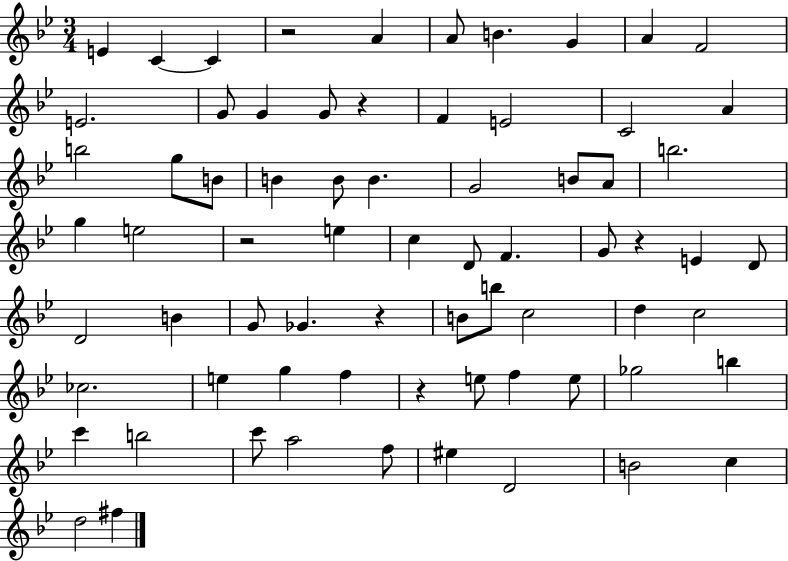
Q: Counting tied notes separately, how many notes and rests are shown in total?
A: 71